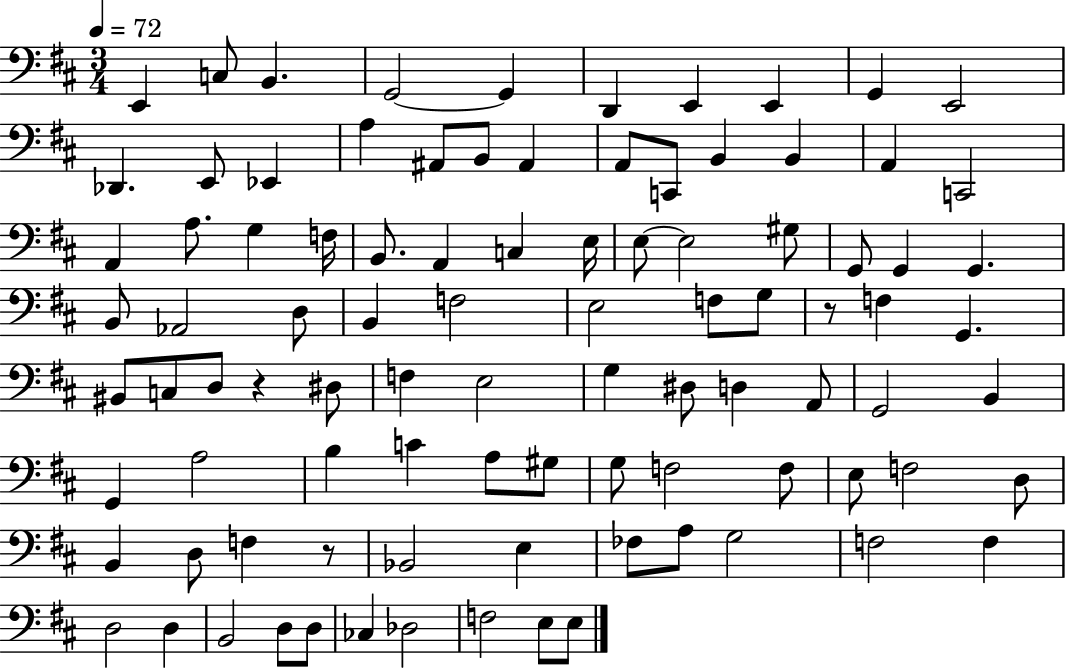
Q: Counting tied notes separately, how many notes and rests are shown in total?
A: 94